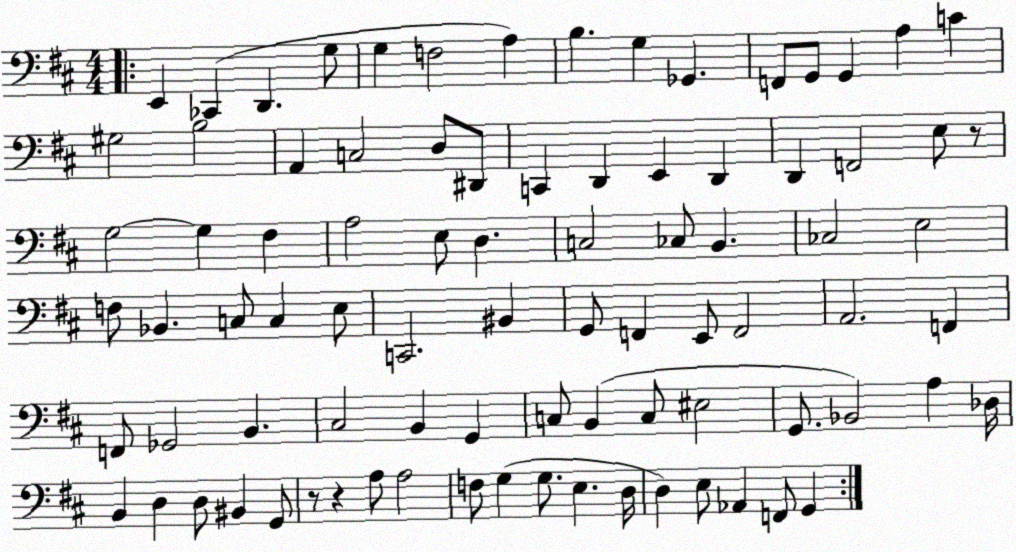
X:1
T:
M:4/4
L:1/8
K:D clef=bass
|: E,,2 (_C,,2 D,,3 G, | G,2 =F,4 A,2) | B,3 G,2 _G,,3 | =F,, G,, G,,2 A,2 =C2 |
^G,4 B,4 | A,,2 =C,4 D, ^D,, | =C,,2 D,,2 E,,2 D,,2 | D,,2 =F,,4 E, z |
G,4- G,2 F,2 | A,4 E, D,3 | =C,4 _C, B,,3 | _C,4 E,4 |
=F, _B,,3 =C, =C,2 E, | =C,,6 ^B,,2 | G,, =F,,2 E,, =F,,4 | A,,6 =F,,2 |
=F,, _G,,4 B,,3 | C,4 B,,2 G,,2 | =C, (B,,2 =C, ^E,4 | G,,3/2 _B,,4) A,2 _D,/2 |
B,,2 D,2 D, ^B,,2 G,, | z z2 A, A,4 | =F, (G,2 G,3/2 E,3 D,/2 | D,2) E, _A,,2 =F,, G,,2 :|